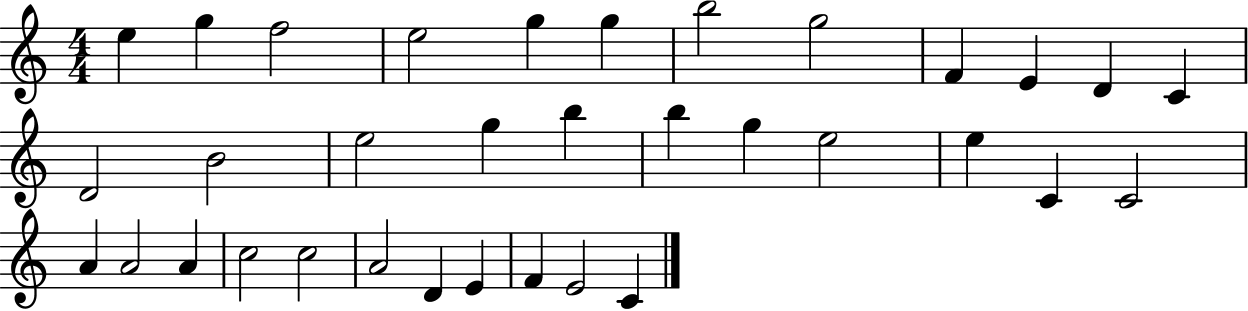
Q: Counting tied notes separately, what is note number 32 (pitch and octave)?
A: F4